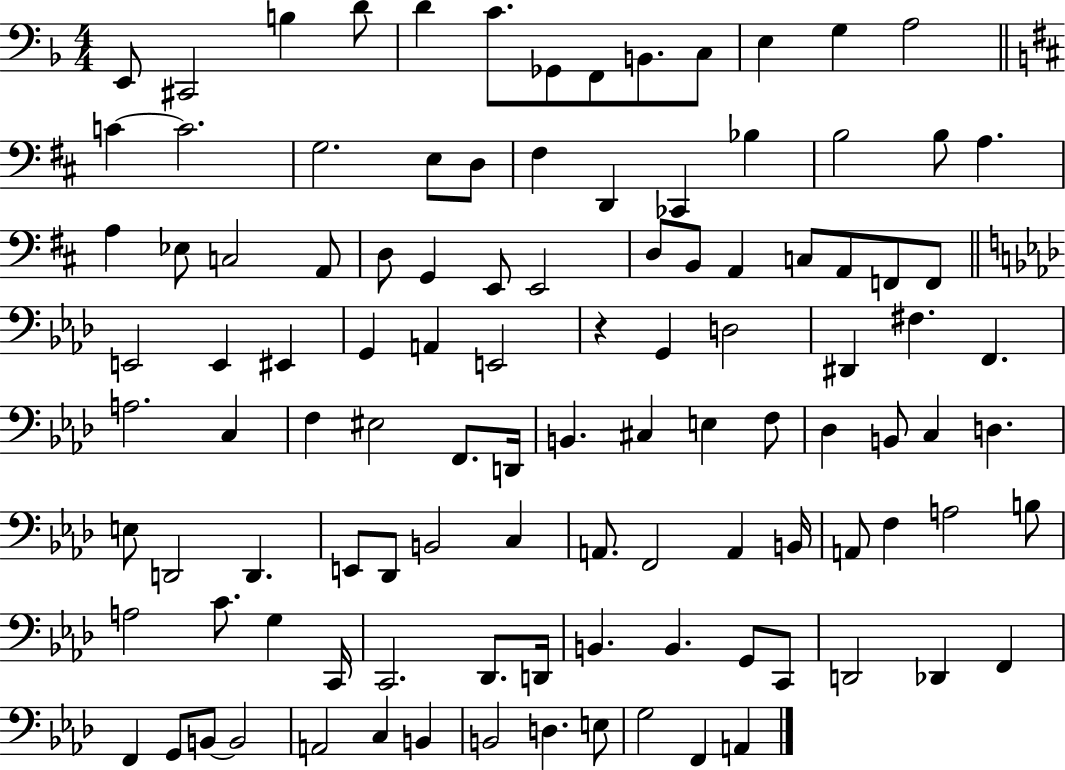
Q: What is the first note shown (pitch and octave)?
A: E2